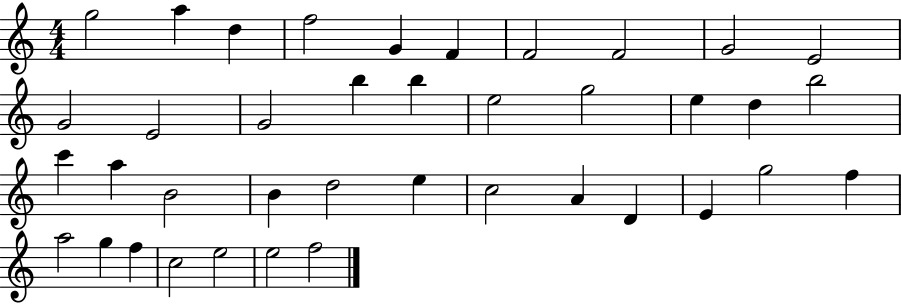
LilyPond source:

{
  \clef treble
  \numericTimeSignature
  \time 4/4
  \key c \major
  g''2 a''4 d''4 | f''2 g'4 f'4 | f'2 f'2 | g'2 e'2 | \break g'2 e'2 | g'2 b''4 b''4 | e''2 g''2 | e''4 d''4 b''2 | \break c'''4 a''4 b'2 | b'4 d''2 e''4 | c''2 a'4 d'4 | e'4 g''2 f''4 | \break a''2 g''4 f''4 | c''2 e''2 | e''2 f''2 | \bar "|."
}